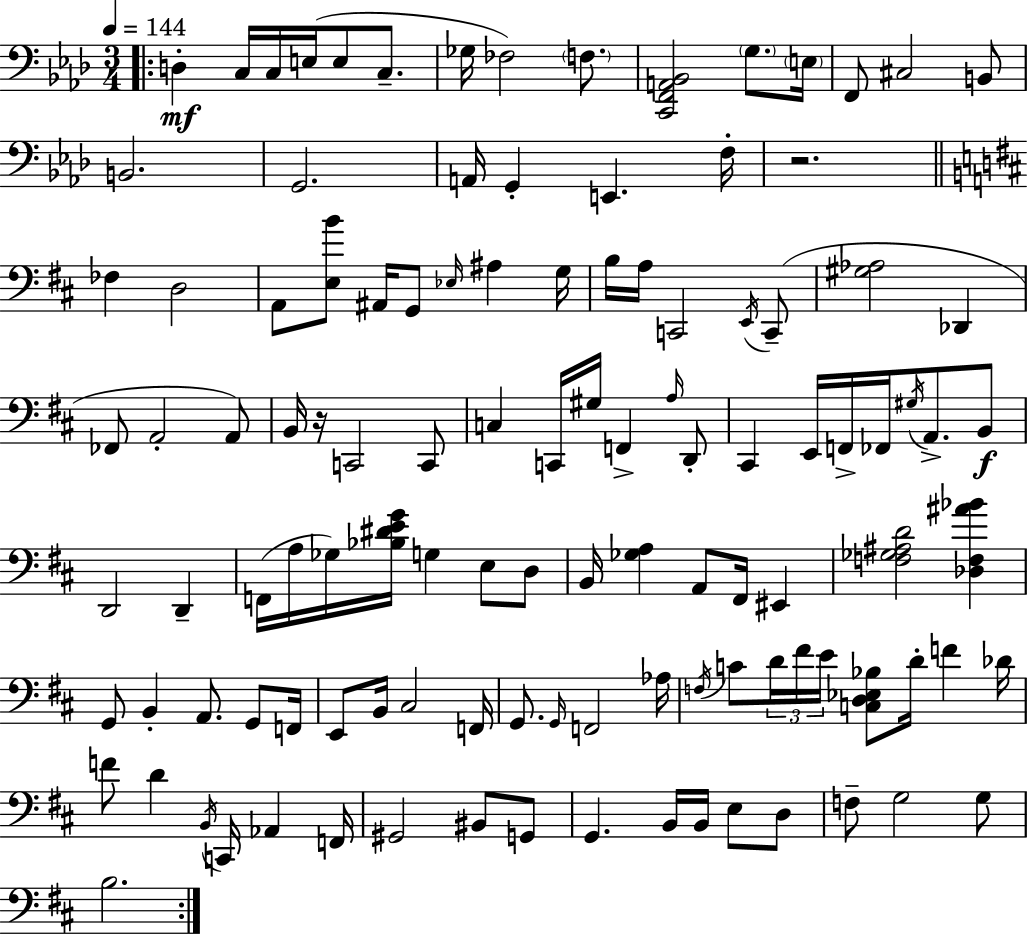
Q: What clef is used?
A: bass